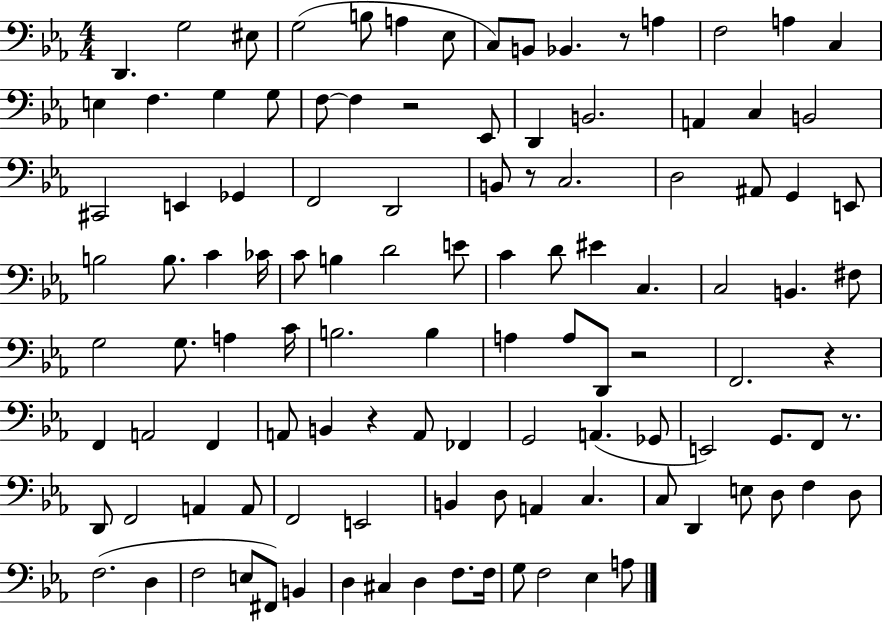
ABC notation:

X:1
T:
M:4/4
L:1/8
K:Eb clef=bass
D,,3 G,4 ^E, | (G,4 =B, =A,2 E, | C,) =B,, _B,,3 z =A,2 | F,4 =A,2 C,2 |
=E,2 F,3 G,2 G, | F,- F,2 z4 E,, | D,,2 =B,,6 | =A,,2 C,2 =B,,4 |
^C,,4 =E,,2 _G,,2 | F,,4 D,,4 | =B,, z C,6 | D,4 ^A,, G,,2 =E,, |
=B,4 =B,3/2 C2 _C/2 | C =B,2 D4 =E | C2 D ^E2 C,3 | C,4 =B,,3 ^F, |
G,4 G,3/2 =A,2 C/2 | =B,6 =B,2 | =A,2 =A, D,, z4 | F,,6 z2 |
F,,2 =A,,4 F,,2 | =A,, =B,,2 z2 =A,, _F,,2 | G,,4 (=A,,3 _G,, | =E,,4) G,,3/2 F,, z3/2 |
D,, F,,4 =A,,2 =A,, | F,,4 =E,,4 | =B,,2 D, =A,,2 C,3 | C, D,,2 =E, D, F,2 D, |
(F,6 D,2 | F,4 =E, ^F,,) =B,,2 | D,2 ^C,2 D,2 F,3/2 F,/2 | G, F,4 E,2 =A, |]